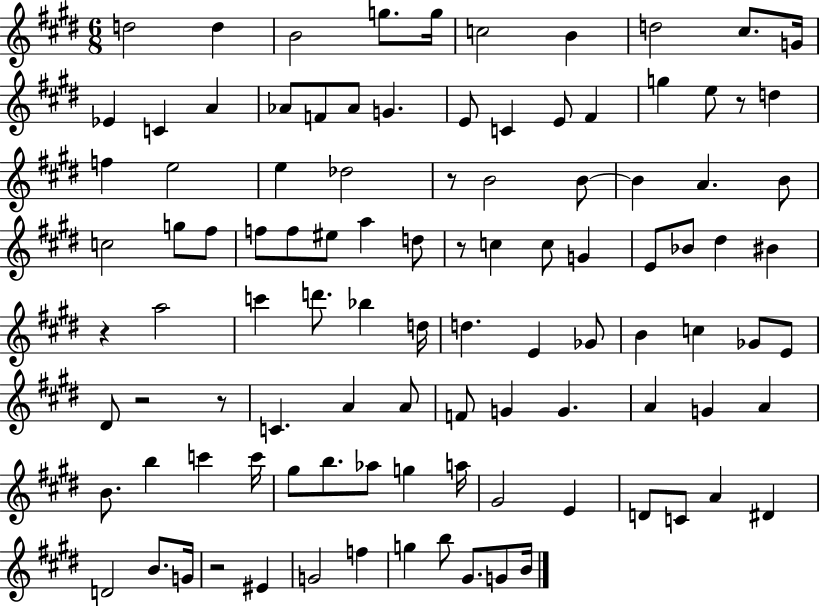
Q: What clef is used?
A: treble